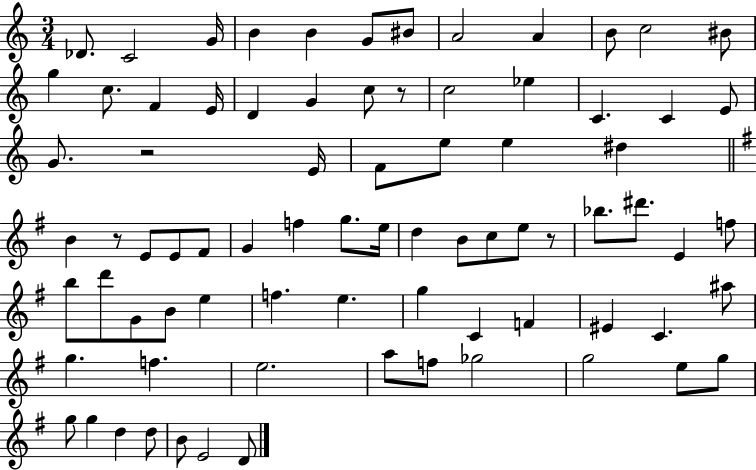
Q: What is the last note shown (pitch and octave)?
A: D4